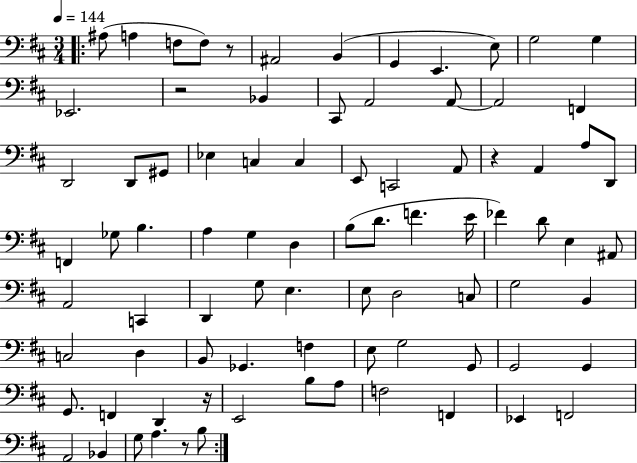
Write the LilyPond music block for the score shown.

{
  \clef bass
  \numericTimeSignature
  \time 3/4
  \key d \major
  \tempo 4 = 144
  \repeat volta 2 { \bar ".|:" ais8( a4 f8 f8) r8 | ais,2 b,4( | g,4 e,4. e8) | g2 g4 | \break ees,2. | r2 bes,4 | cis,8 a,2 a,8~ | a,2 f,4 | \break d,2 d,8 gis,8 | ees4 c4 c4 | e,8 c,2 a,8 | r4 a,4 a8 d,8 | \break f,4 ges8 b4. | a4 g4 d4 | b8( d'8. f'4. e'16 | fes'4) d'8 e4 ais,8 | \break a,2 c,4 | d,4 g8 e4. | e8 d2 c8 | g2 b,4 | \break c2 d4 | b,8 ges,4. f4 | e8 g2 g,8 | g,2 g,4 | \break g,8. f,4 d,4 r16 | e,2 b8 a8 | f2 f,4 | ees,4 f,2 | \break a,2 bes,4 | g8 a4. r8 b8 | }
}